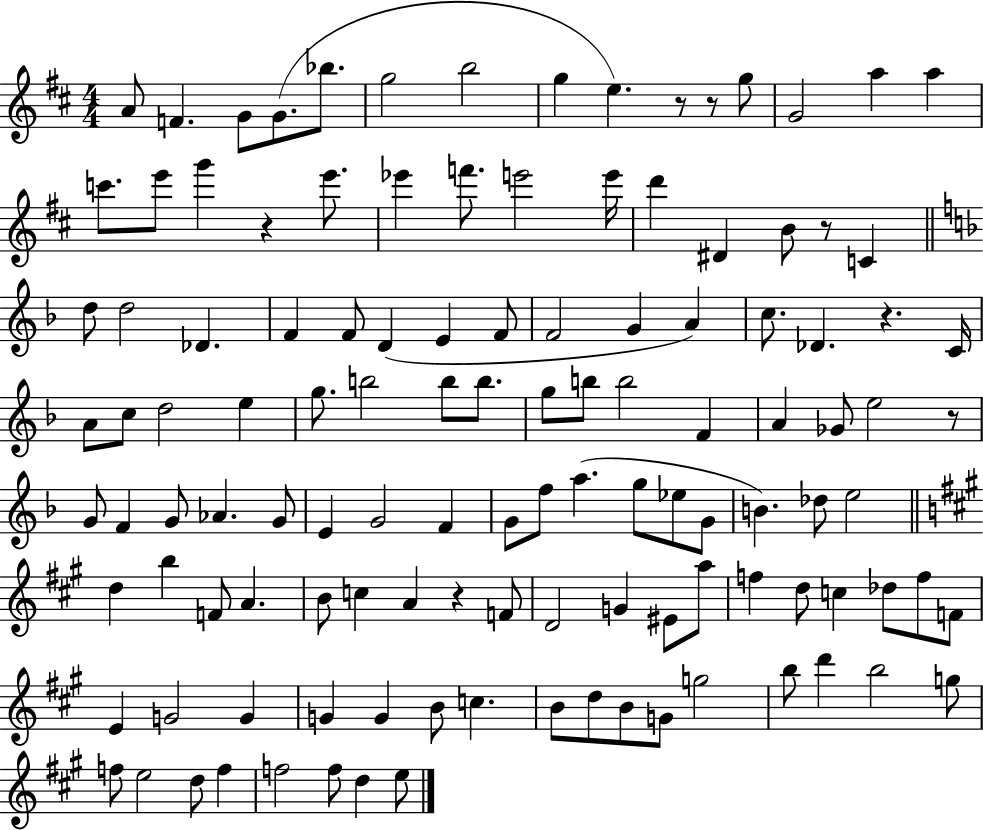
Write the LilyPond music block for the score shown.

{
  \clef treble
  \numericTimeSignature
  \time 4/4
  \key d \major
  a'8 f'4. g'8 g'8.( bes''8. | g''2 b''2 | g''4 e''4.) r8 r8 g''8 | g'2 a''4 a''4 | \break c'''8. e'''8 g'''4 r4 e'''8. | ees'''4 f'''8. e'''2 e'''16 | d'''4 dis'4 b'8 r8 c'4 | \bar "||" \break \key f \major d''8 d''2 des'4. | f'4 f'8 d'4( e'4 f'8 | f'2 g'4 a'4) | c''8. des'4. r4. c'16 | \break a'8 c''8 d''2 e''4 | g''8. b''2 b''8 b''8. | g''8 b''8 b''2 f'4 | a'4 ges'8 e''2 r8 | \break g'8 f'4 g'8 aes'4. g'8 | e'4 g'2 f'4 | g'8 f''8 a''4.( g''8 ees''8 g'8 | b'4.) des''8 e''2 | \break \bar "||" \break \key a \major d''4 b''4 f'8 a'4. | b'8 c''4 a'4 r4 f'8 | d'2 g'4 eis'8 a''8 | f''4 d''8 c''4 des''8 f''8 f'8 | \break e'4 g'2 g'4 | g'4 g'4 b'8 c''4. | b'8 d''8 b'8 g'8 g''2 | b''8 d'''4 b''2 g''8 | \break f''8 e''2 d''8 f''4 | f''2 f''8 d''4 e''8 | \bar "|."
}